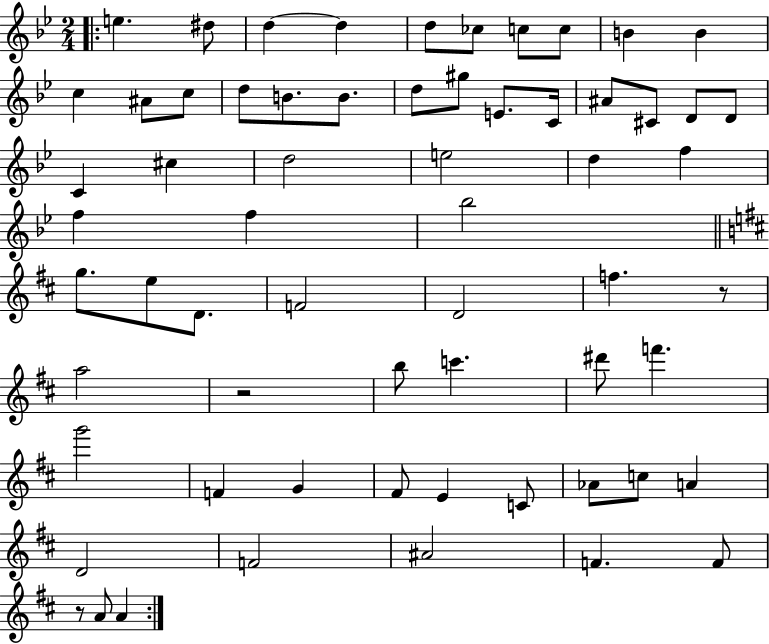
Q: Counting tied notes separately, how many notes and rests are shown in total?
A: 63